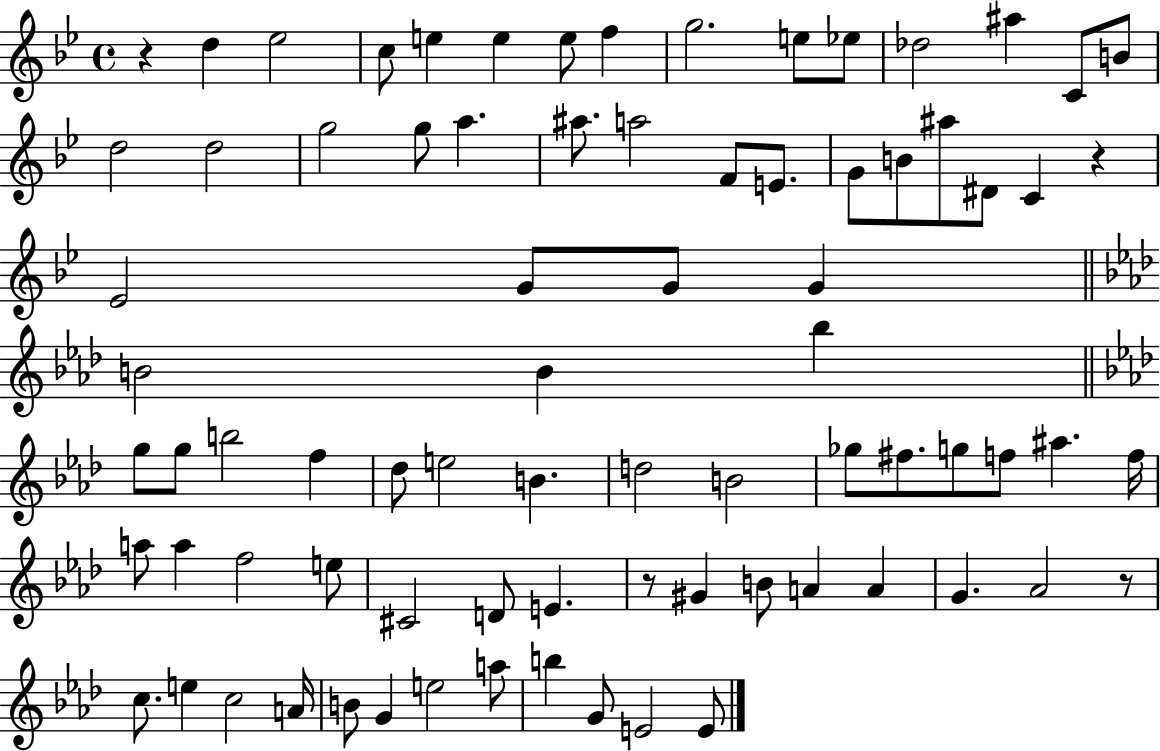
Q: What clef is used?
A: treble